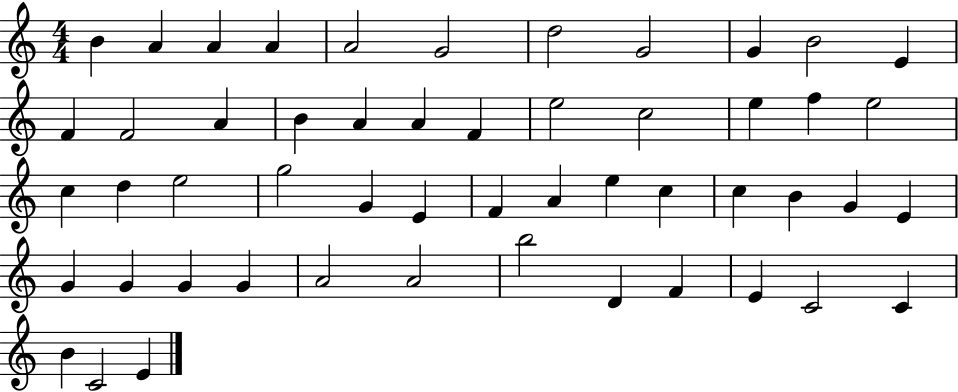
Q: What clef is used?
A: treble